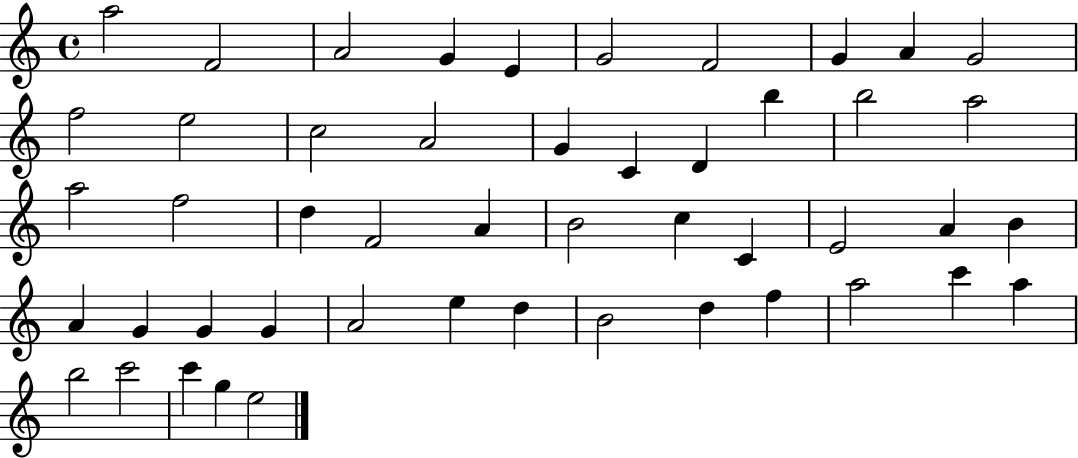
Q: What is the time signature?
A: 4/4